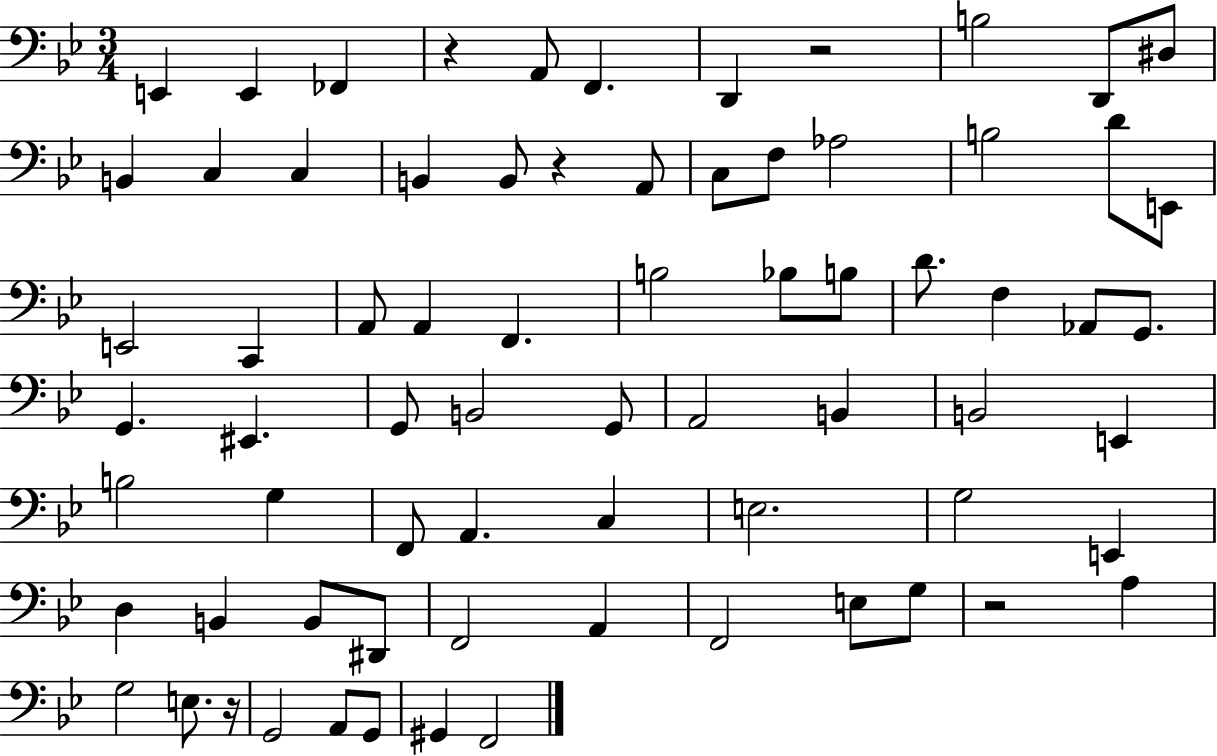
{
  \clef bass
  \numericTimeSignature
  \time 3/4
  \key bes \major
  e,4 e,4 fes,4 | r4 a,8 f,4. | d,4 r2 | b2 d,8 dis8 | \break b,4 c4 c4 | b,4 b,8 r4 a,8 | c8 f8 aes2 | b2 d'8 e,8 | \break e,2 c,4 | a,8 a,4 f,4. | b2 bes8 b8 | d'8. f4 aes,8 g,8. | \break g,4. eis,4. | g,8 b,2 g,8 | a,2 b,4 | b,2 e,4 | \break b2 g4 | f,8 a,4. c4 | e2. | g2 e,4 | \break d4 b,4 b,8 dis,8 | f,2 a,4 | f,2 e8 g8 | r2 a4 | \break g2 e8. r16 | g,2 a,8 g,8 | gis,4 f,2 | \bar "|."
}